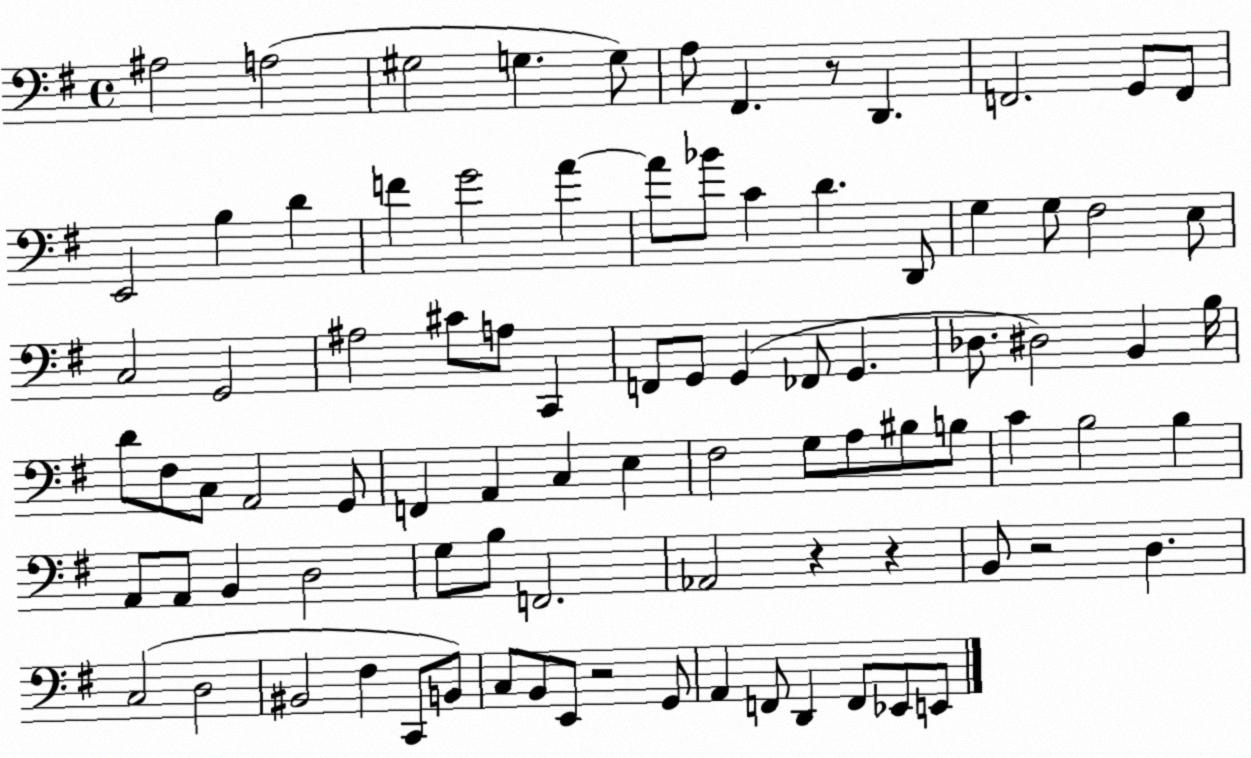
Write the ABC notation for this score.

X:1
T:
M:C
L:1/8
K:G clef=bass
^A,4 (=A,4 | ^G,4 =G,3 =G,) | A, F,,3 z D,,3 | =F,,6 G,, =F,, |
E,,4 B,2 D2 | =F2 G4 A2- | A _B C2 D3 D,, | G,2 G, F,4 E, |
C,4 G,,4 | ^A,4 ^C =A, =C,,2 | =F,, G,, (G,,2 _F,, G,,3 | _D,3/2 ^D,4) B,,2 B,/2 |
D F, C, A,,4 G,, | =F,,2 A,,2 C,2 E,2 | F,4 G, A, ^B, =B, | C2 B,4 B,2 |
A,, A,, B,,2 D,4 | G, B, =F,,6 | _A,,4 z2 z2 | B,, z4 D,3 |
(C,4 D,4 | ^B,,4 F,2 C,, =B,,) | C, B,, E,, z4 G,, | A,,2 =F,, D,,2 =F,, _E,, =E,, |]